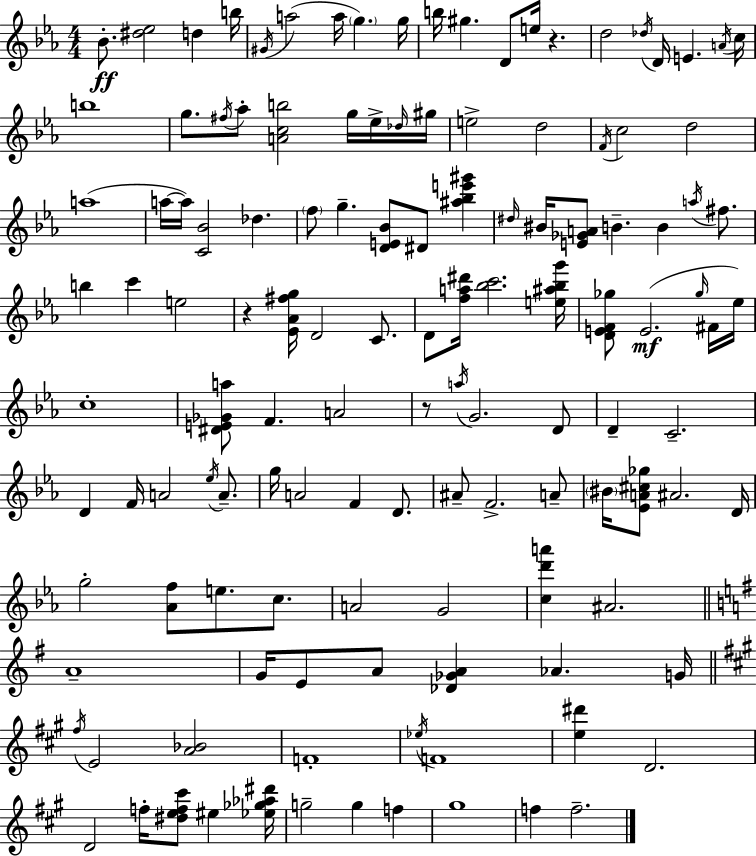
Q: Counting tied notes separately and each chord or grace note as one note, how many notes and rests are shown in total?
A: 127